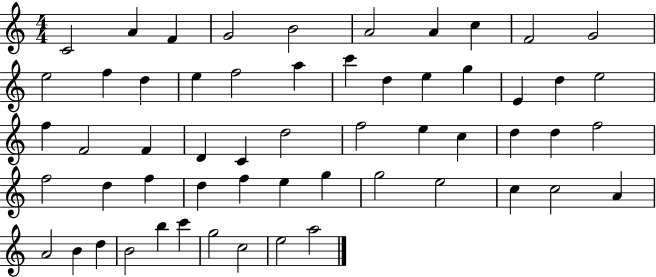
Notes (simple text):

C4/h A4/q F4/q G4/h B4/h A4/h A4/q C5/q F4/h G4/h E5/h F5/q D5/q E5/q F5/h A5/q C6/q D5/q E5/q G5/q E4/q D5/q E5/h F5/q F4/h F4/q D4/q C4/q D5/h F5/h E5/q C5/q D5/q D5/q F5/h F5/h D5/q F5/q D5/q F5/q E5/q G5/q G5/h E5/h C5/q C5/h A4/q A4/h B4/q D5/q B4/h B5/q C6/q G5/h C5/h E5/h A5/h